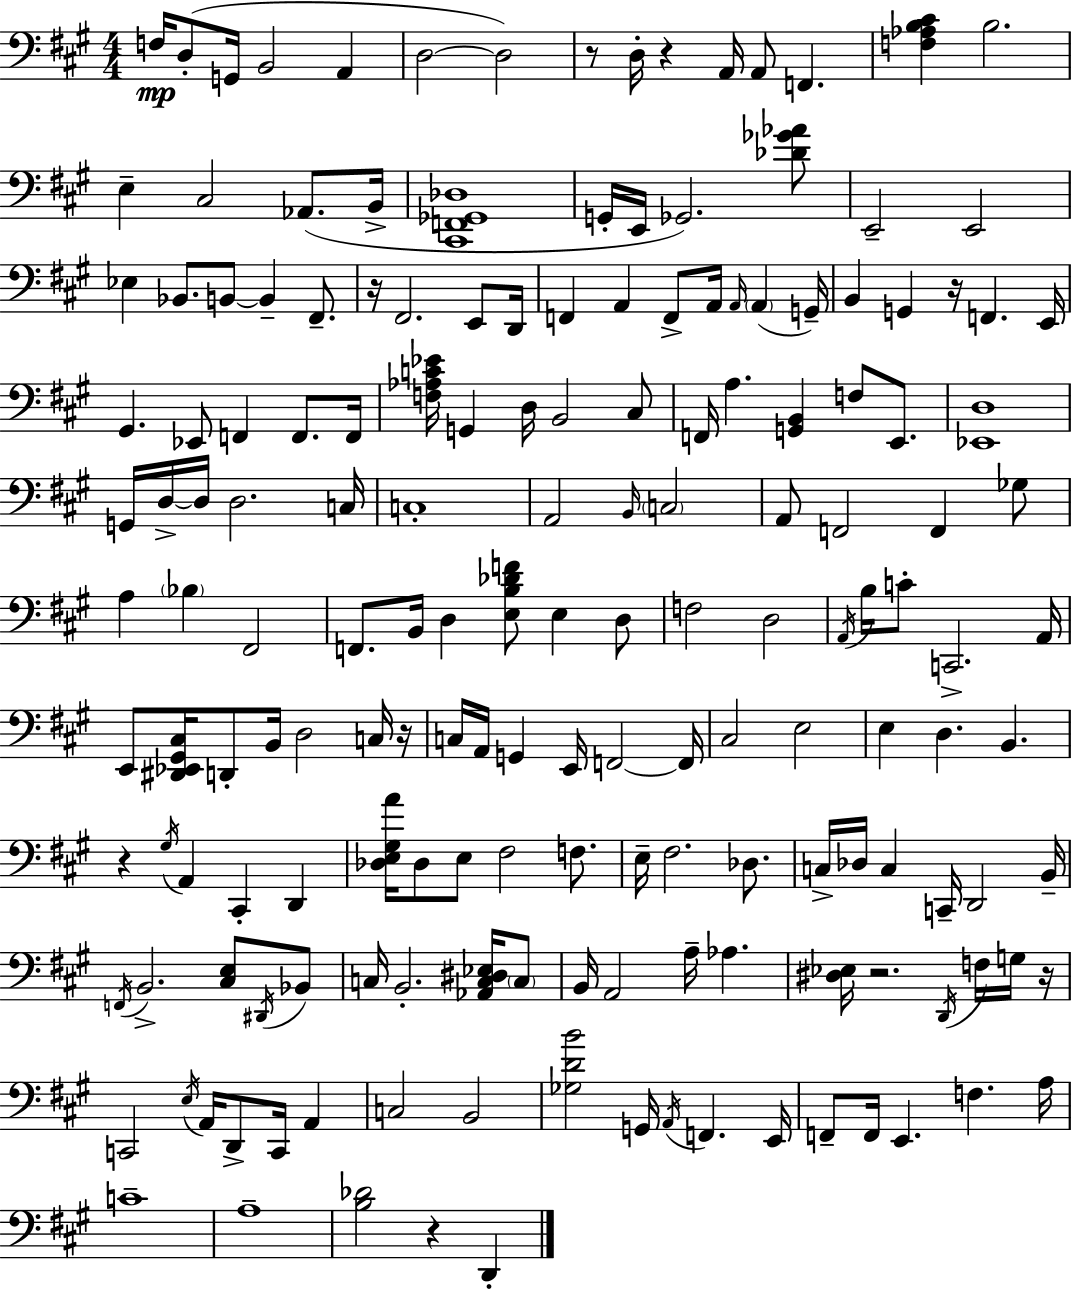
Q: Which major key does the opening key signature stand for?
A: A major